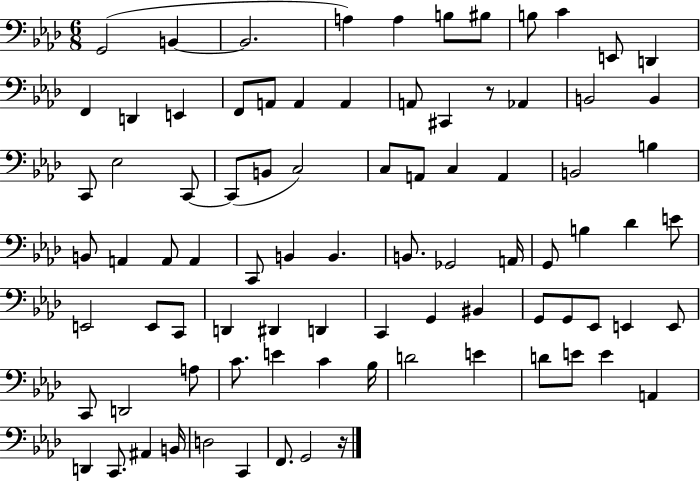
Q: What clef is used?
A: bass